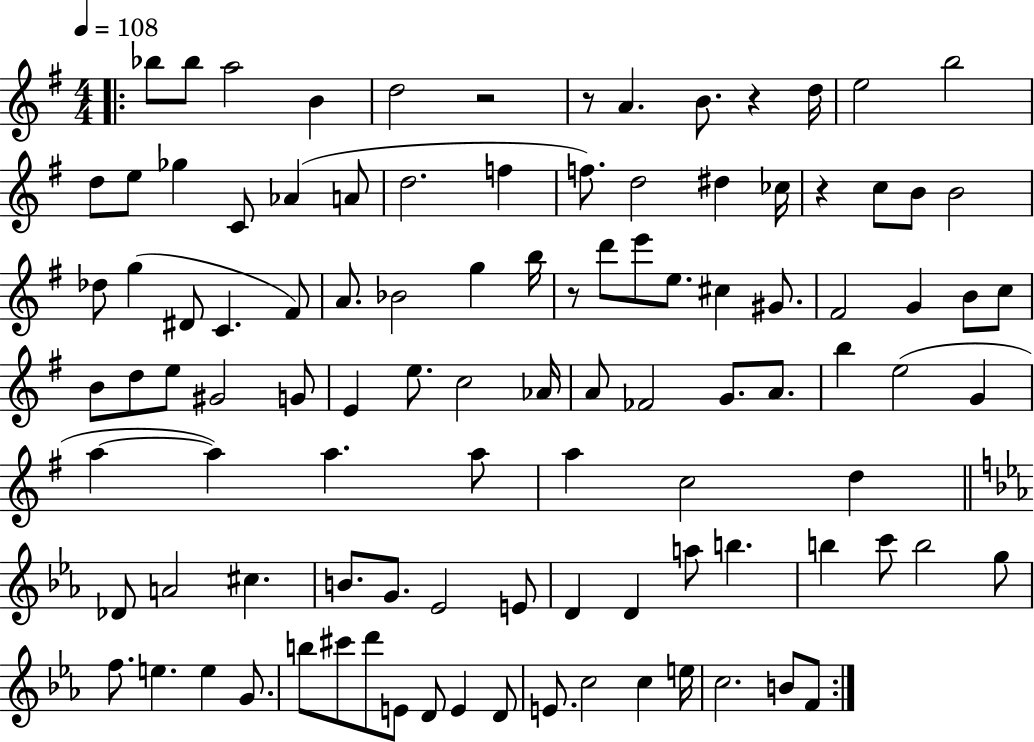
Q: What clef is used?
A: treble